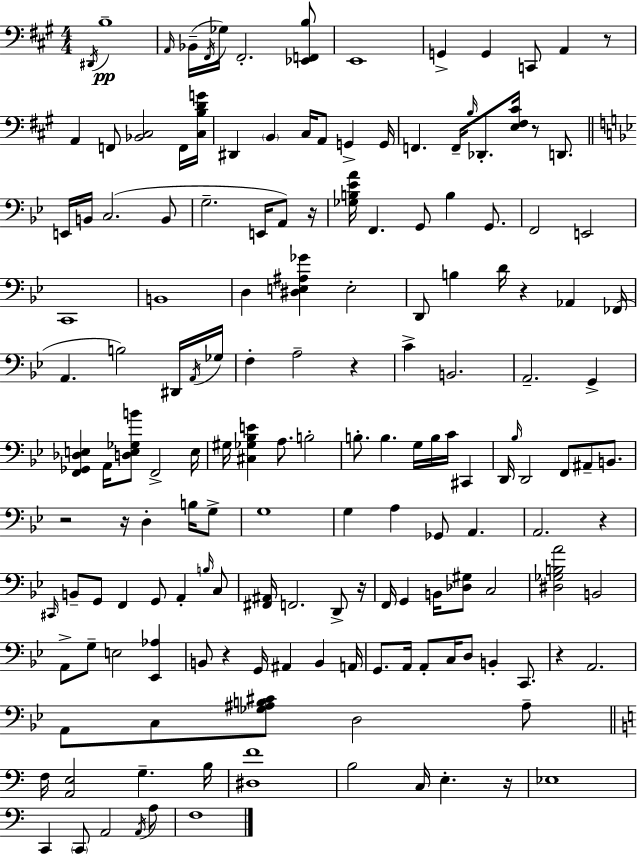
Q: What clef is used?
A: bass